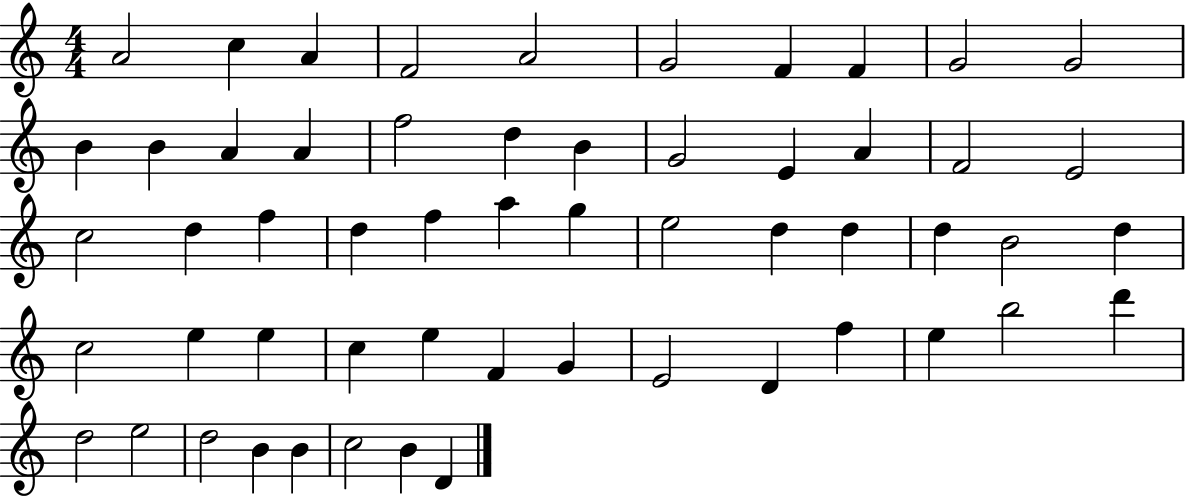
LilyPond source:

{
  \clef treble
  \numericTimeSignature
  \time 4/4
  \key c \major
  a'2 c''4 a'4 | f'2 a'2 | g'2 f'4 f'4 | g'2 g'2 | \break b'4 b'4 a'4 a'4 | f''2 d''4 b'4 | g'2 e'4 a'4 | f'2 e'2 | \break c''2 d''4 f''4 | d''4 f''4 a''4 g''4 | e''2 d''4 d''4 | d''4 b'2 d''4 | \break c''2 e''4 e''4 | c''4 e''4 f'4 g'4 | e'2 d'4 f''4 | e''4 b''2 d'''4 | \break d''2 e''2 | d''2 b'4 b'4 | c''2 b'4 d'4 | \bar "|."
}